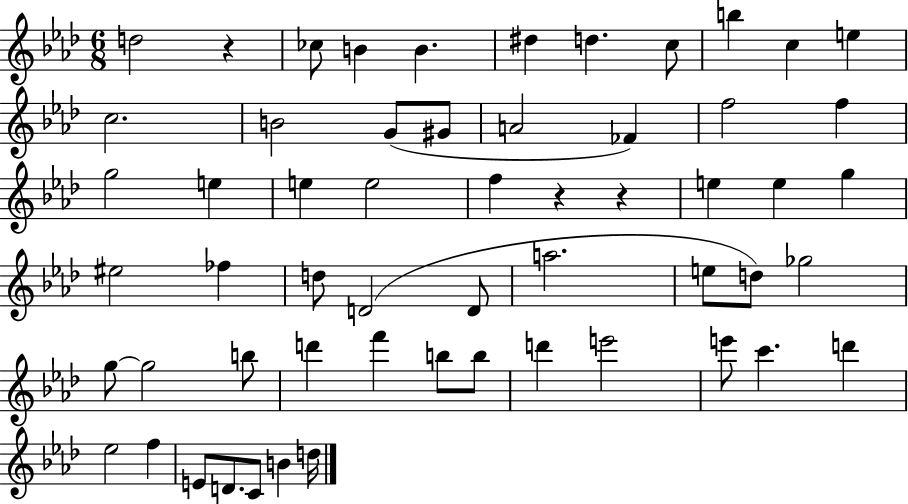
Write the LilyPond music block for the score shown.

{
  \clef treble
  \numericTimeSignature
  \time 6/8
  \key aes \major
  d''2 r4 | ces''8 b'4 b'4. | dis''4 d''4. c''8 | b''4 c''4 e''4 | \break c''2. | b'2 g'8( gis'8 | a'2 fes'4) | f''2 f''4 | \break g''2 e''4 | e''4 e''2 | f''4 r4 r4 | e''4 e''4 g''4 | \break eis''2 fes''4 | d''8 d'2( d'8 | a''2. | e''8 d''8) ges''2 | \break g''8~ g''2 b''8 | d'''4 f'''4 b''8 b''8 | d'''4 e'''2 | e'''8 c'''4. d'''4 | \break ees''2 f''4 | e'8 d'8. c'8 b'4 d''16 | \bar "|."
}